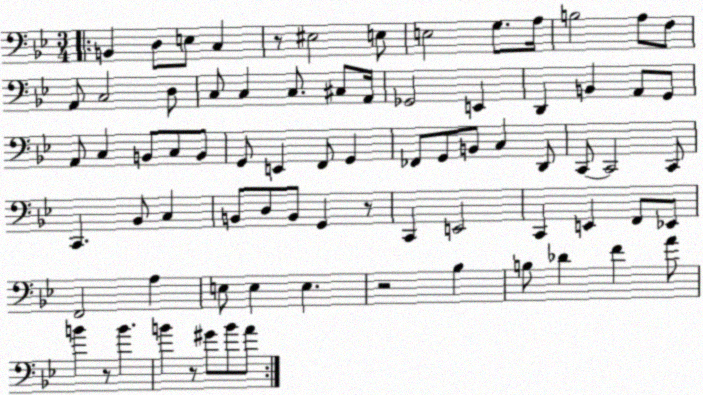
X:1
T:
M:3/4
L:1/8
K:Bb clef=bass
|: =B,,2 D, =E, C,2 | z ^E,4 =E, | =E,4 G,3/2 A,/2 | =B,4 A, F, |
A,, C,4 D, | C, C,2 C,3/2 ^C, A,,/2 | _G,,4 =E,,2 | D,,2 =B,,2 A,, G,, |
A,, C,2 =B,, C, =B,, | G,, =E,,2 F,, G,,2 | _F,, G,, =B,, C,2 D,, | C,,- C,,4 C,, |
C,,3 B,, C,2 | =B,, D, =B,, G,,2 z | C,,2 =E,,4 | C,,2 =E,,2 F,, _E,, |
F,,4 A,2 | =E, =E,2 =E,3 | z4 B,2 | =B, _D2 F2 A |
=B2 z =B3 | =B2 z ^G =B A :|